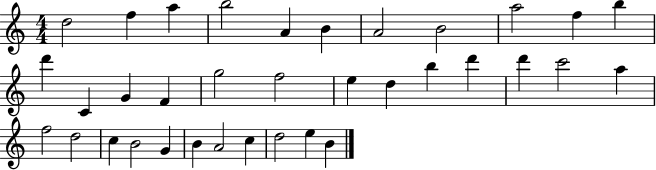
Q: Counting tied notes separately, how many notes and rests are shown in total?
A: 35